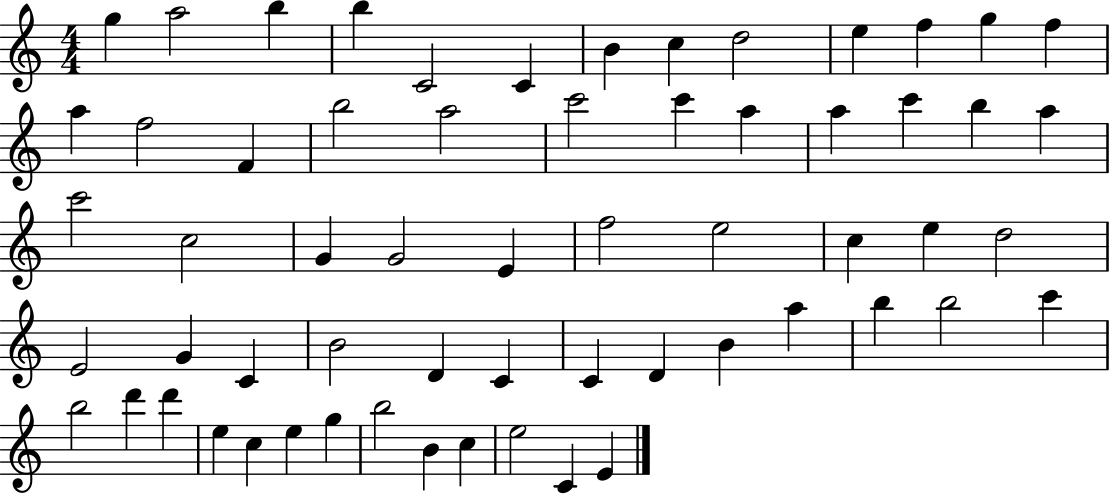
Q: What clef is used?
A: treble